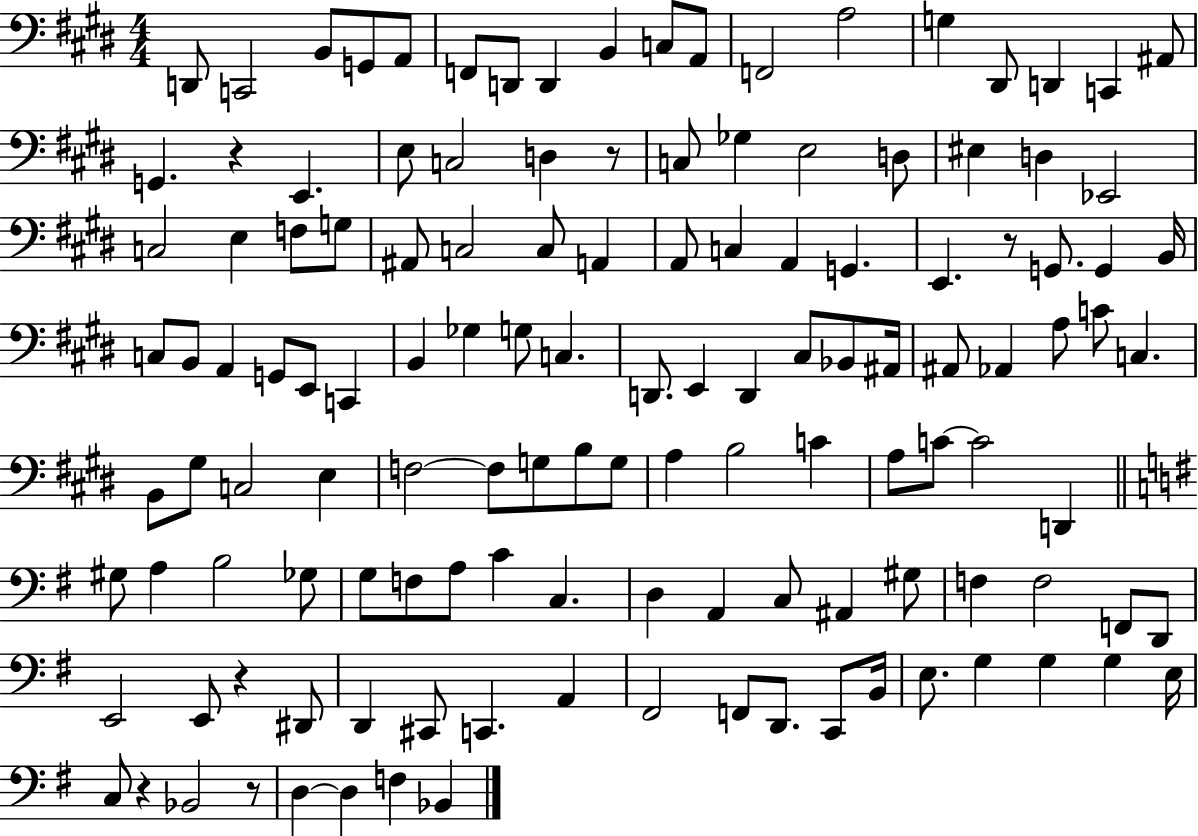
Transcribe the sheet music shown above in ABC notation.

X:1
T:
M:4/4
L:1/8
K:E clef=bass
=D,, =C,,4 B,, =G,, A,, | =F,, =D,, =D,,2 B,,2 =C, A,, | =F,,4 A,4 | =G,2 D,, =D,,2 =C,,2 ^A,, |
=G,,3 z2 E,,3 | E, =C,4 =D,2 z | =C, _G,2 E,4 =D, | ^E,2 =D,2 _E,,4 |
=C,4 E,2 =F, =G, | ^A,, =C,4 =C, =A,,2 | A,, =C,2 A,,2 =G,,3 | E,,3 z =G,,3/2 =G,,2 B,,/2 |
=C, B,, A,,2 =G,, E,, =C,,2 | B,,2 _G,2 =G, =C,3 | =D,,3/2 E,,2 =D,,2 C, _B,, ^A,,/2 | ^A,, _A,,2 =A, =C =C,3 |
B,, G, =C,4 E,2 | =F,4- =F, =G, B, =G, | A,2 B,4 =C2 | A, =C- =C4 =D,,2 ||
K:Em clef=bass
^G, A,2 B,4 _G, | G, =F, A, C2 C,3 | D,2 A,,2 C, ^A,,2 ^G, | =F,2 =F,4 =F,, D,, |
E,,4 E,, z2 ^D,, | D,,2 ^C,, =C,,3 A,,2 | F,,4 =F,, D,,3/2 C,, B,,/2 | E,3/2 G,2 G,2 G,2 E,/2 |
C, z2 _B,,4 z | D,2- D,2 =F,2 _B,,2 |]